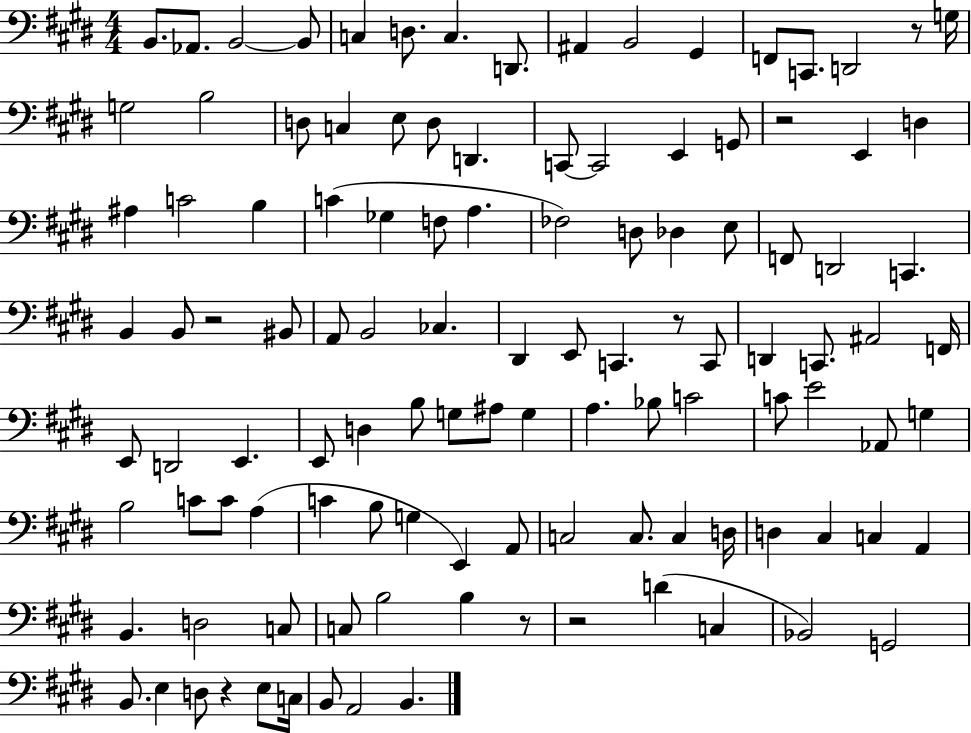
{
  \clef bass
  \numericTimeSignature
  \time 4/4
  \key e \major
  b,8. aes,8. b,2~ b,8 | c4 d8. c4. d,8. | ais,4 b,2 gis,4 | f,8 c,8. d,2 r8 g16 | \break g2 b2 | d8 c4 e8 d8 d,4. | c,8~ c,2 e,4 g,8 | r2 e,4 d4 | \break ais4 c'2 b4 | c'4( ges4 f8 a4. | fes2) d8 des4 e8 | f,8 d,2 c,4. | \break b,4 b,8 r2 bis,8 | a,8 b,2 ces4. | dis,4 e,8 c,4. r8 c,8 | d,4 c,8. ais,2 f,16 | \break e,8 d,2 e,4. | e,8 d4 b8 g8 ais8 g4 | a4. bes8 c'2 | c'8 e'2 aes,8 g4 | \break b2 c'8 c'8 a4( | c'4 b8 g4 e,4) a,8 | c2 c8. c4 d16 | d4 cis4 c4 a,4 | \break b,4. d2 c8 | c8 b2 b4 r8 | r2 d'4( c4 | bes,2) g,2 | \break b,8. e4 d8 r4 e8 c16 | b,8 a,2 b,4. | \bar "|."
}